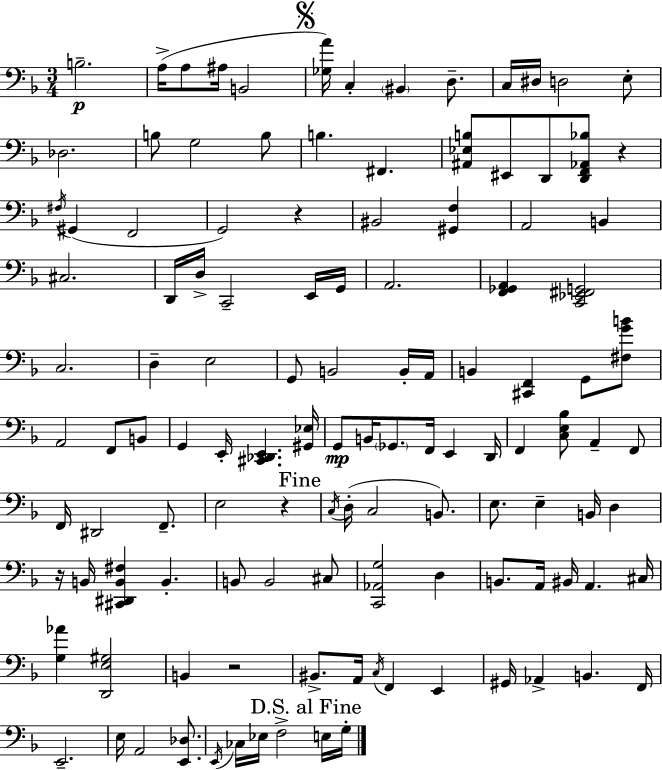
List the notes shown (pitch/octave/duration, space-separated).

B3/h. A3/s A3/e A#3/s B2/h [Gb3,A4]/s C3/q B#2/q D3/e. C3/s D#3/s D3/h E3/e Db3/h. B3/e G3/h B3/e B3/q. F#2/q. [A#2,Eb3,B3]/e E#2/e D2/e [D2,F2,Ab2,Bb3]/e R/q {F#3/s} G#2/q F2/h G2/h R/q B#2/h [G#2,F3]/q A2/h B2/q C#3/h. D2/s D3/s C2/h E2/s G2/s A2/h. [F2,Gb2,A2]/q [C2,Eb2,F#2,G2]/h C3/h. D3/q E3/h G2/e B2/h B2/s A2/s B2/q [C#2,F2]/q G2/e [F#3,G4,B4]/e A2/h F2/e B2/e G2/q E2/s [C#2,Db2,E2]/q. [G#2,Eb3]/s G2/e B2/s Gb2/e. F2/s E2/q D2/s F2/q [C3,E3,Bb3]/e A2/q F2/e F2/s D#2/h F2/e. E3/h R/q {C3/s} D3/s C3/h B2/e. E3/e. E3/q B2/s D3/q R/s B2/s [C#2,D#2,B2,F#3]/q B2/q. B2/e B2/h C#3/e [C2,Ab2,G3]/h D3/q B2/e. A2/s B#2/s A2/q. C#3/s [G3,Ab4]/q [D2,E3,G#3]/h B2/q R/h B#2/e. A2/s {C3/s} F2/q E2/q G#2/s Ab2/q B2/q. F2/s E2/h. E3/s A2/h [E2,Db3]/e. {E2/s} Cb3/s Eb3/s F3/h E3/s G3/s